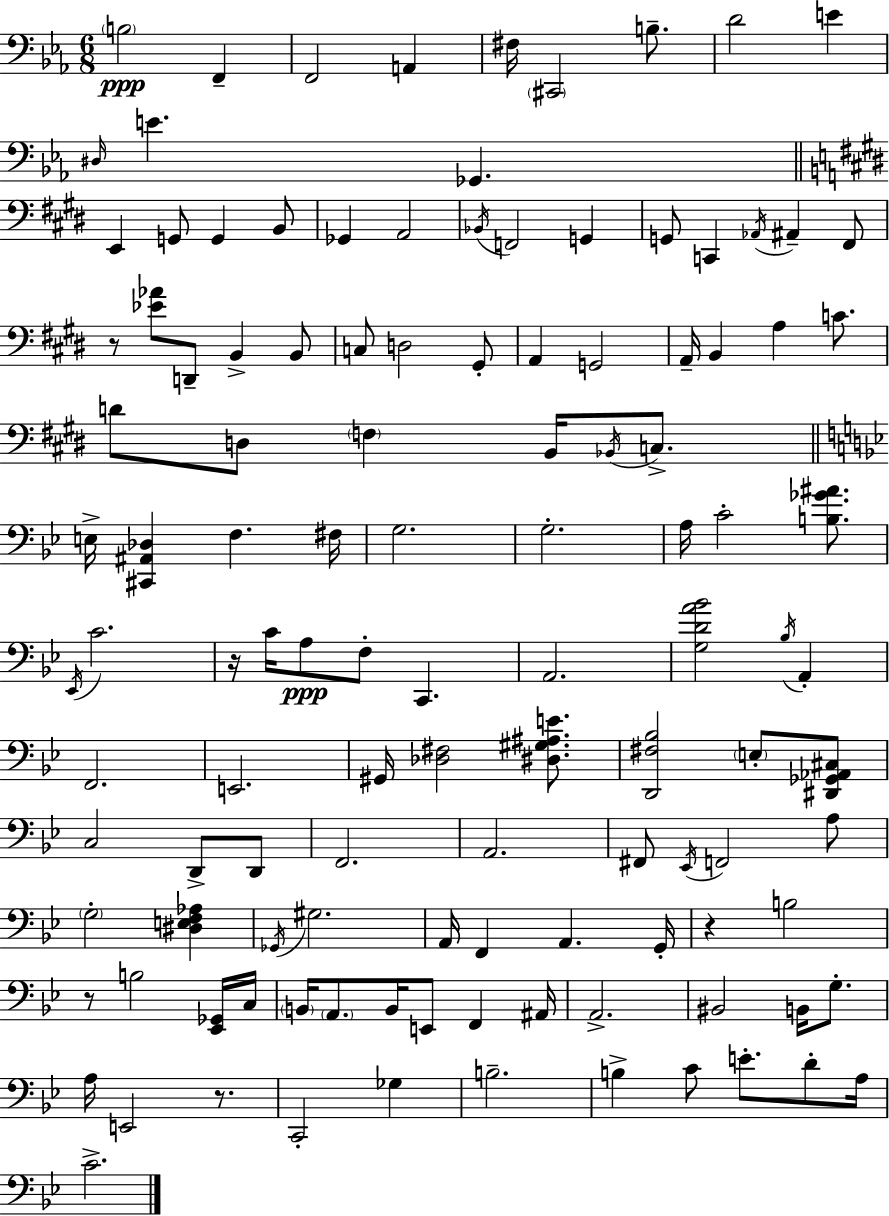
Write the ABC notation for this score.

X:1
T:
M:6/8
L:1/8
K:Cm clef=bass
!ppp!=B,4 !tenuto!F,,2 | F,,4 =A,,2 | ^F,/2 ^C,,4 !tenuto!=B,3/2 | D4 =E2 |
{^D,/2} =E3 _G,,3 ||
K:E clef=bass
E,,2 =G,, =G,,2 B,, | _G,,2 A,,4 | {/_B,,/2} =F,,4 =G,,2 | =G,, =C,,2 {/_A,,/2} !tenuto!^A,,2 F,, |
z [_E_A] !tenuto!=D,, !accent!B,,2 B,, | =C, =D,4 .G,, | A,,2 =G,,4 | !tenuto!A,,/2 B,,2 A,2 =C3/2 |
=D =D, =F,2 B,,/2 {/_B,,/2} !accent!=C,3/2 ||
K:Bb clef=bass
!accent!=E,/2 [^C,,^A,,_D,]2 F,3 ^F,/2 | G,6 | .G,6 | A,/2 .C4 [=B,_G^A]3/2 |
{/E,,/2} C6 | z/2 C/2 !ppp!A, .F, C,,3 | A,,6 | [G,DAB]4 {/B,/2} .A,,2 |
F,,6 | =E,,6 | ^G,,/2 [_D,^F,]4 [^D,^G,^A,=E]3/2 | [D,,^F,B,]4 .=E, [^D,,_G,,_A,,^C,] |
C,4 !accent!D,, D,, | F,,6 | A,,6 | ^F,, {/E,,/2} =F,,4 A, |
.G,4 [^D,=E,F,_A,]2 | {/_G,,/2} ^G,6 | A,,/2 F,,2 A,,3 .G,,/2 | z2 =B,4 |
z =B,4 [E,,_G,,]/2 C,/2 | =B,,/2 A,,3/2 =B,,/2 =E,, F,,2 ^A,,/2 | !accent!A,,6 | ^B,,4 =B,,/2 .G,3/2 |
A,/2 =E,,4 z3/2 | .C,,4 _G,2 | !tenuto!=B,6 | !accent!=B,2 C .=E3/2 .D A,/2 |
!accent!C6 |]